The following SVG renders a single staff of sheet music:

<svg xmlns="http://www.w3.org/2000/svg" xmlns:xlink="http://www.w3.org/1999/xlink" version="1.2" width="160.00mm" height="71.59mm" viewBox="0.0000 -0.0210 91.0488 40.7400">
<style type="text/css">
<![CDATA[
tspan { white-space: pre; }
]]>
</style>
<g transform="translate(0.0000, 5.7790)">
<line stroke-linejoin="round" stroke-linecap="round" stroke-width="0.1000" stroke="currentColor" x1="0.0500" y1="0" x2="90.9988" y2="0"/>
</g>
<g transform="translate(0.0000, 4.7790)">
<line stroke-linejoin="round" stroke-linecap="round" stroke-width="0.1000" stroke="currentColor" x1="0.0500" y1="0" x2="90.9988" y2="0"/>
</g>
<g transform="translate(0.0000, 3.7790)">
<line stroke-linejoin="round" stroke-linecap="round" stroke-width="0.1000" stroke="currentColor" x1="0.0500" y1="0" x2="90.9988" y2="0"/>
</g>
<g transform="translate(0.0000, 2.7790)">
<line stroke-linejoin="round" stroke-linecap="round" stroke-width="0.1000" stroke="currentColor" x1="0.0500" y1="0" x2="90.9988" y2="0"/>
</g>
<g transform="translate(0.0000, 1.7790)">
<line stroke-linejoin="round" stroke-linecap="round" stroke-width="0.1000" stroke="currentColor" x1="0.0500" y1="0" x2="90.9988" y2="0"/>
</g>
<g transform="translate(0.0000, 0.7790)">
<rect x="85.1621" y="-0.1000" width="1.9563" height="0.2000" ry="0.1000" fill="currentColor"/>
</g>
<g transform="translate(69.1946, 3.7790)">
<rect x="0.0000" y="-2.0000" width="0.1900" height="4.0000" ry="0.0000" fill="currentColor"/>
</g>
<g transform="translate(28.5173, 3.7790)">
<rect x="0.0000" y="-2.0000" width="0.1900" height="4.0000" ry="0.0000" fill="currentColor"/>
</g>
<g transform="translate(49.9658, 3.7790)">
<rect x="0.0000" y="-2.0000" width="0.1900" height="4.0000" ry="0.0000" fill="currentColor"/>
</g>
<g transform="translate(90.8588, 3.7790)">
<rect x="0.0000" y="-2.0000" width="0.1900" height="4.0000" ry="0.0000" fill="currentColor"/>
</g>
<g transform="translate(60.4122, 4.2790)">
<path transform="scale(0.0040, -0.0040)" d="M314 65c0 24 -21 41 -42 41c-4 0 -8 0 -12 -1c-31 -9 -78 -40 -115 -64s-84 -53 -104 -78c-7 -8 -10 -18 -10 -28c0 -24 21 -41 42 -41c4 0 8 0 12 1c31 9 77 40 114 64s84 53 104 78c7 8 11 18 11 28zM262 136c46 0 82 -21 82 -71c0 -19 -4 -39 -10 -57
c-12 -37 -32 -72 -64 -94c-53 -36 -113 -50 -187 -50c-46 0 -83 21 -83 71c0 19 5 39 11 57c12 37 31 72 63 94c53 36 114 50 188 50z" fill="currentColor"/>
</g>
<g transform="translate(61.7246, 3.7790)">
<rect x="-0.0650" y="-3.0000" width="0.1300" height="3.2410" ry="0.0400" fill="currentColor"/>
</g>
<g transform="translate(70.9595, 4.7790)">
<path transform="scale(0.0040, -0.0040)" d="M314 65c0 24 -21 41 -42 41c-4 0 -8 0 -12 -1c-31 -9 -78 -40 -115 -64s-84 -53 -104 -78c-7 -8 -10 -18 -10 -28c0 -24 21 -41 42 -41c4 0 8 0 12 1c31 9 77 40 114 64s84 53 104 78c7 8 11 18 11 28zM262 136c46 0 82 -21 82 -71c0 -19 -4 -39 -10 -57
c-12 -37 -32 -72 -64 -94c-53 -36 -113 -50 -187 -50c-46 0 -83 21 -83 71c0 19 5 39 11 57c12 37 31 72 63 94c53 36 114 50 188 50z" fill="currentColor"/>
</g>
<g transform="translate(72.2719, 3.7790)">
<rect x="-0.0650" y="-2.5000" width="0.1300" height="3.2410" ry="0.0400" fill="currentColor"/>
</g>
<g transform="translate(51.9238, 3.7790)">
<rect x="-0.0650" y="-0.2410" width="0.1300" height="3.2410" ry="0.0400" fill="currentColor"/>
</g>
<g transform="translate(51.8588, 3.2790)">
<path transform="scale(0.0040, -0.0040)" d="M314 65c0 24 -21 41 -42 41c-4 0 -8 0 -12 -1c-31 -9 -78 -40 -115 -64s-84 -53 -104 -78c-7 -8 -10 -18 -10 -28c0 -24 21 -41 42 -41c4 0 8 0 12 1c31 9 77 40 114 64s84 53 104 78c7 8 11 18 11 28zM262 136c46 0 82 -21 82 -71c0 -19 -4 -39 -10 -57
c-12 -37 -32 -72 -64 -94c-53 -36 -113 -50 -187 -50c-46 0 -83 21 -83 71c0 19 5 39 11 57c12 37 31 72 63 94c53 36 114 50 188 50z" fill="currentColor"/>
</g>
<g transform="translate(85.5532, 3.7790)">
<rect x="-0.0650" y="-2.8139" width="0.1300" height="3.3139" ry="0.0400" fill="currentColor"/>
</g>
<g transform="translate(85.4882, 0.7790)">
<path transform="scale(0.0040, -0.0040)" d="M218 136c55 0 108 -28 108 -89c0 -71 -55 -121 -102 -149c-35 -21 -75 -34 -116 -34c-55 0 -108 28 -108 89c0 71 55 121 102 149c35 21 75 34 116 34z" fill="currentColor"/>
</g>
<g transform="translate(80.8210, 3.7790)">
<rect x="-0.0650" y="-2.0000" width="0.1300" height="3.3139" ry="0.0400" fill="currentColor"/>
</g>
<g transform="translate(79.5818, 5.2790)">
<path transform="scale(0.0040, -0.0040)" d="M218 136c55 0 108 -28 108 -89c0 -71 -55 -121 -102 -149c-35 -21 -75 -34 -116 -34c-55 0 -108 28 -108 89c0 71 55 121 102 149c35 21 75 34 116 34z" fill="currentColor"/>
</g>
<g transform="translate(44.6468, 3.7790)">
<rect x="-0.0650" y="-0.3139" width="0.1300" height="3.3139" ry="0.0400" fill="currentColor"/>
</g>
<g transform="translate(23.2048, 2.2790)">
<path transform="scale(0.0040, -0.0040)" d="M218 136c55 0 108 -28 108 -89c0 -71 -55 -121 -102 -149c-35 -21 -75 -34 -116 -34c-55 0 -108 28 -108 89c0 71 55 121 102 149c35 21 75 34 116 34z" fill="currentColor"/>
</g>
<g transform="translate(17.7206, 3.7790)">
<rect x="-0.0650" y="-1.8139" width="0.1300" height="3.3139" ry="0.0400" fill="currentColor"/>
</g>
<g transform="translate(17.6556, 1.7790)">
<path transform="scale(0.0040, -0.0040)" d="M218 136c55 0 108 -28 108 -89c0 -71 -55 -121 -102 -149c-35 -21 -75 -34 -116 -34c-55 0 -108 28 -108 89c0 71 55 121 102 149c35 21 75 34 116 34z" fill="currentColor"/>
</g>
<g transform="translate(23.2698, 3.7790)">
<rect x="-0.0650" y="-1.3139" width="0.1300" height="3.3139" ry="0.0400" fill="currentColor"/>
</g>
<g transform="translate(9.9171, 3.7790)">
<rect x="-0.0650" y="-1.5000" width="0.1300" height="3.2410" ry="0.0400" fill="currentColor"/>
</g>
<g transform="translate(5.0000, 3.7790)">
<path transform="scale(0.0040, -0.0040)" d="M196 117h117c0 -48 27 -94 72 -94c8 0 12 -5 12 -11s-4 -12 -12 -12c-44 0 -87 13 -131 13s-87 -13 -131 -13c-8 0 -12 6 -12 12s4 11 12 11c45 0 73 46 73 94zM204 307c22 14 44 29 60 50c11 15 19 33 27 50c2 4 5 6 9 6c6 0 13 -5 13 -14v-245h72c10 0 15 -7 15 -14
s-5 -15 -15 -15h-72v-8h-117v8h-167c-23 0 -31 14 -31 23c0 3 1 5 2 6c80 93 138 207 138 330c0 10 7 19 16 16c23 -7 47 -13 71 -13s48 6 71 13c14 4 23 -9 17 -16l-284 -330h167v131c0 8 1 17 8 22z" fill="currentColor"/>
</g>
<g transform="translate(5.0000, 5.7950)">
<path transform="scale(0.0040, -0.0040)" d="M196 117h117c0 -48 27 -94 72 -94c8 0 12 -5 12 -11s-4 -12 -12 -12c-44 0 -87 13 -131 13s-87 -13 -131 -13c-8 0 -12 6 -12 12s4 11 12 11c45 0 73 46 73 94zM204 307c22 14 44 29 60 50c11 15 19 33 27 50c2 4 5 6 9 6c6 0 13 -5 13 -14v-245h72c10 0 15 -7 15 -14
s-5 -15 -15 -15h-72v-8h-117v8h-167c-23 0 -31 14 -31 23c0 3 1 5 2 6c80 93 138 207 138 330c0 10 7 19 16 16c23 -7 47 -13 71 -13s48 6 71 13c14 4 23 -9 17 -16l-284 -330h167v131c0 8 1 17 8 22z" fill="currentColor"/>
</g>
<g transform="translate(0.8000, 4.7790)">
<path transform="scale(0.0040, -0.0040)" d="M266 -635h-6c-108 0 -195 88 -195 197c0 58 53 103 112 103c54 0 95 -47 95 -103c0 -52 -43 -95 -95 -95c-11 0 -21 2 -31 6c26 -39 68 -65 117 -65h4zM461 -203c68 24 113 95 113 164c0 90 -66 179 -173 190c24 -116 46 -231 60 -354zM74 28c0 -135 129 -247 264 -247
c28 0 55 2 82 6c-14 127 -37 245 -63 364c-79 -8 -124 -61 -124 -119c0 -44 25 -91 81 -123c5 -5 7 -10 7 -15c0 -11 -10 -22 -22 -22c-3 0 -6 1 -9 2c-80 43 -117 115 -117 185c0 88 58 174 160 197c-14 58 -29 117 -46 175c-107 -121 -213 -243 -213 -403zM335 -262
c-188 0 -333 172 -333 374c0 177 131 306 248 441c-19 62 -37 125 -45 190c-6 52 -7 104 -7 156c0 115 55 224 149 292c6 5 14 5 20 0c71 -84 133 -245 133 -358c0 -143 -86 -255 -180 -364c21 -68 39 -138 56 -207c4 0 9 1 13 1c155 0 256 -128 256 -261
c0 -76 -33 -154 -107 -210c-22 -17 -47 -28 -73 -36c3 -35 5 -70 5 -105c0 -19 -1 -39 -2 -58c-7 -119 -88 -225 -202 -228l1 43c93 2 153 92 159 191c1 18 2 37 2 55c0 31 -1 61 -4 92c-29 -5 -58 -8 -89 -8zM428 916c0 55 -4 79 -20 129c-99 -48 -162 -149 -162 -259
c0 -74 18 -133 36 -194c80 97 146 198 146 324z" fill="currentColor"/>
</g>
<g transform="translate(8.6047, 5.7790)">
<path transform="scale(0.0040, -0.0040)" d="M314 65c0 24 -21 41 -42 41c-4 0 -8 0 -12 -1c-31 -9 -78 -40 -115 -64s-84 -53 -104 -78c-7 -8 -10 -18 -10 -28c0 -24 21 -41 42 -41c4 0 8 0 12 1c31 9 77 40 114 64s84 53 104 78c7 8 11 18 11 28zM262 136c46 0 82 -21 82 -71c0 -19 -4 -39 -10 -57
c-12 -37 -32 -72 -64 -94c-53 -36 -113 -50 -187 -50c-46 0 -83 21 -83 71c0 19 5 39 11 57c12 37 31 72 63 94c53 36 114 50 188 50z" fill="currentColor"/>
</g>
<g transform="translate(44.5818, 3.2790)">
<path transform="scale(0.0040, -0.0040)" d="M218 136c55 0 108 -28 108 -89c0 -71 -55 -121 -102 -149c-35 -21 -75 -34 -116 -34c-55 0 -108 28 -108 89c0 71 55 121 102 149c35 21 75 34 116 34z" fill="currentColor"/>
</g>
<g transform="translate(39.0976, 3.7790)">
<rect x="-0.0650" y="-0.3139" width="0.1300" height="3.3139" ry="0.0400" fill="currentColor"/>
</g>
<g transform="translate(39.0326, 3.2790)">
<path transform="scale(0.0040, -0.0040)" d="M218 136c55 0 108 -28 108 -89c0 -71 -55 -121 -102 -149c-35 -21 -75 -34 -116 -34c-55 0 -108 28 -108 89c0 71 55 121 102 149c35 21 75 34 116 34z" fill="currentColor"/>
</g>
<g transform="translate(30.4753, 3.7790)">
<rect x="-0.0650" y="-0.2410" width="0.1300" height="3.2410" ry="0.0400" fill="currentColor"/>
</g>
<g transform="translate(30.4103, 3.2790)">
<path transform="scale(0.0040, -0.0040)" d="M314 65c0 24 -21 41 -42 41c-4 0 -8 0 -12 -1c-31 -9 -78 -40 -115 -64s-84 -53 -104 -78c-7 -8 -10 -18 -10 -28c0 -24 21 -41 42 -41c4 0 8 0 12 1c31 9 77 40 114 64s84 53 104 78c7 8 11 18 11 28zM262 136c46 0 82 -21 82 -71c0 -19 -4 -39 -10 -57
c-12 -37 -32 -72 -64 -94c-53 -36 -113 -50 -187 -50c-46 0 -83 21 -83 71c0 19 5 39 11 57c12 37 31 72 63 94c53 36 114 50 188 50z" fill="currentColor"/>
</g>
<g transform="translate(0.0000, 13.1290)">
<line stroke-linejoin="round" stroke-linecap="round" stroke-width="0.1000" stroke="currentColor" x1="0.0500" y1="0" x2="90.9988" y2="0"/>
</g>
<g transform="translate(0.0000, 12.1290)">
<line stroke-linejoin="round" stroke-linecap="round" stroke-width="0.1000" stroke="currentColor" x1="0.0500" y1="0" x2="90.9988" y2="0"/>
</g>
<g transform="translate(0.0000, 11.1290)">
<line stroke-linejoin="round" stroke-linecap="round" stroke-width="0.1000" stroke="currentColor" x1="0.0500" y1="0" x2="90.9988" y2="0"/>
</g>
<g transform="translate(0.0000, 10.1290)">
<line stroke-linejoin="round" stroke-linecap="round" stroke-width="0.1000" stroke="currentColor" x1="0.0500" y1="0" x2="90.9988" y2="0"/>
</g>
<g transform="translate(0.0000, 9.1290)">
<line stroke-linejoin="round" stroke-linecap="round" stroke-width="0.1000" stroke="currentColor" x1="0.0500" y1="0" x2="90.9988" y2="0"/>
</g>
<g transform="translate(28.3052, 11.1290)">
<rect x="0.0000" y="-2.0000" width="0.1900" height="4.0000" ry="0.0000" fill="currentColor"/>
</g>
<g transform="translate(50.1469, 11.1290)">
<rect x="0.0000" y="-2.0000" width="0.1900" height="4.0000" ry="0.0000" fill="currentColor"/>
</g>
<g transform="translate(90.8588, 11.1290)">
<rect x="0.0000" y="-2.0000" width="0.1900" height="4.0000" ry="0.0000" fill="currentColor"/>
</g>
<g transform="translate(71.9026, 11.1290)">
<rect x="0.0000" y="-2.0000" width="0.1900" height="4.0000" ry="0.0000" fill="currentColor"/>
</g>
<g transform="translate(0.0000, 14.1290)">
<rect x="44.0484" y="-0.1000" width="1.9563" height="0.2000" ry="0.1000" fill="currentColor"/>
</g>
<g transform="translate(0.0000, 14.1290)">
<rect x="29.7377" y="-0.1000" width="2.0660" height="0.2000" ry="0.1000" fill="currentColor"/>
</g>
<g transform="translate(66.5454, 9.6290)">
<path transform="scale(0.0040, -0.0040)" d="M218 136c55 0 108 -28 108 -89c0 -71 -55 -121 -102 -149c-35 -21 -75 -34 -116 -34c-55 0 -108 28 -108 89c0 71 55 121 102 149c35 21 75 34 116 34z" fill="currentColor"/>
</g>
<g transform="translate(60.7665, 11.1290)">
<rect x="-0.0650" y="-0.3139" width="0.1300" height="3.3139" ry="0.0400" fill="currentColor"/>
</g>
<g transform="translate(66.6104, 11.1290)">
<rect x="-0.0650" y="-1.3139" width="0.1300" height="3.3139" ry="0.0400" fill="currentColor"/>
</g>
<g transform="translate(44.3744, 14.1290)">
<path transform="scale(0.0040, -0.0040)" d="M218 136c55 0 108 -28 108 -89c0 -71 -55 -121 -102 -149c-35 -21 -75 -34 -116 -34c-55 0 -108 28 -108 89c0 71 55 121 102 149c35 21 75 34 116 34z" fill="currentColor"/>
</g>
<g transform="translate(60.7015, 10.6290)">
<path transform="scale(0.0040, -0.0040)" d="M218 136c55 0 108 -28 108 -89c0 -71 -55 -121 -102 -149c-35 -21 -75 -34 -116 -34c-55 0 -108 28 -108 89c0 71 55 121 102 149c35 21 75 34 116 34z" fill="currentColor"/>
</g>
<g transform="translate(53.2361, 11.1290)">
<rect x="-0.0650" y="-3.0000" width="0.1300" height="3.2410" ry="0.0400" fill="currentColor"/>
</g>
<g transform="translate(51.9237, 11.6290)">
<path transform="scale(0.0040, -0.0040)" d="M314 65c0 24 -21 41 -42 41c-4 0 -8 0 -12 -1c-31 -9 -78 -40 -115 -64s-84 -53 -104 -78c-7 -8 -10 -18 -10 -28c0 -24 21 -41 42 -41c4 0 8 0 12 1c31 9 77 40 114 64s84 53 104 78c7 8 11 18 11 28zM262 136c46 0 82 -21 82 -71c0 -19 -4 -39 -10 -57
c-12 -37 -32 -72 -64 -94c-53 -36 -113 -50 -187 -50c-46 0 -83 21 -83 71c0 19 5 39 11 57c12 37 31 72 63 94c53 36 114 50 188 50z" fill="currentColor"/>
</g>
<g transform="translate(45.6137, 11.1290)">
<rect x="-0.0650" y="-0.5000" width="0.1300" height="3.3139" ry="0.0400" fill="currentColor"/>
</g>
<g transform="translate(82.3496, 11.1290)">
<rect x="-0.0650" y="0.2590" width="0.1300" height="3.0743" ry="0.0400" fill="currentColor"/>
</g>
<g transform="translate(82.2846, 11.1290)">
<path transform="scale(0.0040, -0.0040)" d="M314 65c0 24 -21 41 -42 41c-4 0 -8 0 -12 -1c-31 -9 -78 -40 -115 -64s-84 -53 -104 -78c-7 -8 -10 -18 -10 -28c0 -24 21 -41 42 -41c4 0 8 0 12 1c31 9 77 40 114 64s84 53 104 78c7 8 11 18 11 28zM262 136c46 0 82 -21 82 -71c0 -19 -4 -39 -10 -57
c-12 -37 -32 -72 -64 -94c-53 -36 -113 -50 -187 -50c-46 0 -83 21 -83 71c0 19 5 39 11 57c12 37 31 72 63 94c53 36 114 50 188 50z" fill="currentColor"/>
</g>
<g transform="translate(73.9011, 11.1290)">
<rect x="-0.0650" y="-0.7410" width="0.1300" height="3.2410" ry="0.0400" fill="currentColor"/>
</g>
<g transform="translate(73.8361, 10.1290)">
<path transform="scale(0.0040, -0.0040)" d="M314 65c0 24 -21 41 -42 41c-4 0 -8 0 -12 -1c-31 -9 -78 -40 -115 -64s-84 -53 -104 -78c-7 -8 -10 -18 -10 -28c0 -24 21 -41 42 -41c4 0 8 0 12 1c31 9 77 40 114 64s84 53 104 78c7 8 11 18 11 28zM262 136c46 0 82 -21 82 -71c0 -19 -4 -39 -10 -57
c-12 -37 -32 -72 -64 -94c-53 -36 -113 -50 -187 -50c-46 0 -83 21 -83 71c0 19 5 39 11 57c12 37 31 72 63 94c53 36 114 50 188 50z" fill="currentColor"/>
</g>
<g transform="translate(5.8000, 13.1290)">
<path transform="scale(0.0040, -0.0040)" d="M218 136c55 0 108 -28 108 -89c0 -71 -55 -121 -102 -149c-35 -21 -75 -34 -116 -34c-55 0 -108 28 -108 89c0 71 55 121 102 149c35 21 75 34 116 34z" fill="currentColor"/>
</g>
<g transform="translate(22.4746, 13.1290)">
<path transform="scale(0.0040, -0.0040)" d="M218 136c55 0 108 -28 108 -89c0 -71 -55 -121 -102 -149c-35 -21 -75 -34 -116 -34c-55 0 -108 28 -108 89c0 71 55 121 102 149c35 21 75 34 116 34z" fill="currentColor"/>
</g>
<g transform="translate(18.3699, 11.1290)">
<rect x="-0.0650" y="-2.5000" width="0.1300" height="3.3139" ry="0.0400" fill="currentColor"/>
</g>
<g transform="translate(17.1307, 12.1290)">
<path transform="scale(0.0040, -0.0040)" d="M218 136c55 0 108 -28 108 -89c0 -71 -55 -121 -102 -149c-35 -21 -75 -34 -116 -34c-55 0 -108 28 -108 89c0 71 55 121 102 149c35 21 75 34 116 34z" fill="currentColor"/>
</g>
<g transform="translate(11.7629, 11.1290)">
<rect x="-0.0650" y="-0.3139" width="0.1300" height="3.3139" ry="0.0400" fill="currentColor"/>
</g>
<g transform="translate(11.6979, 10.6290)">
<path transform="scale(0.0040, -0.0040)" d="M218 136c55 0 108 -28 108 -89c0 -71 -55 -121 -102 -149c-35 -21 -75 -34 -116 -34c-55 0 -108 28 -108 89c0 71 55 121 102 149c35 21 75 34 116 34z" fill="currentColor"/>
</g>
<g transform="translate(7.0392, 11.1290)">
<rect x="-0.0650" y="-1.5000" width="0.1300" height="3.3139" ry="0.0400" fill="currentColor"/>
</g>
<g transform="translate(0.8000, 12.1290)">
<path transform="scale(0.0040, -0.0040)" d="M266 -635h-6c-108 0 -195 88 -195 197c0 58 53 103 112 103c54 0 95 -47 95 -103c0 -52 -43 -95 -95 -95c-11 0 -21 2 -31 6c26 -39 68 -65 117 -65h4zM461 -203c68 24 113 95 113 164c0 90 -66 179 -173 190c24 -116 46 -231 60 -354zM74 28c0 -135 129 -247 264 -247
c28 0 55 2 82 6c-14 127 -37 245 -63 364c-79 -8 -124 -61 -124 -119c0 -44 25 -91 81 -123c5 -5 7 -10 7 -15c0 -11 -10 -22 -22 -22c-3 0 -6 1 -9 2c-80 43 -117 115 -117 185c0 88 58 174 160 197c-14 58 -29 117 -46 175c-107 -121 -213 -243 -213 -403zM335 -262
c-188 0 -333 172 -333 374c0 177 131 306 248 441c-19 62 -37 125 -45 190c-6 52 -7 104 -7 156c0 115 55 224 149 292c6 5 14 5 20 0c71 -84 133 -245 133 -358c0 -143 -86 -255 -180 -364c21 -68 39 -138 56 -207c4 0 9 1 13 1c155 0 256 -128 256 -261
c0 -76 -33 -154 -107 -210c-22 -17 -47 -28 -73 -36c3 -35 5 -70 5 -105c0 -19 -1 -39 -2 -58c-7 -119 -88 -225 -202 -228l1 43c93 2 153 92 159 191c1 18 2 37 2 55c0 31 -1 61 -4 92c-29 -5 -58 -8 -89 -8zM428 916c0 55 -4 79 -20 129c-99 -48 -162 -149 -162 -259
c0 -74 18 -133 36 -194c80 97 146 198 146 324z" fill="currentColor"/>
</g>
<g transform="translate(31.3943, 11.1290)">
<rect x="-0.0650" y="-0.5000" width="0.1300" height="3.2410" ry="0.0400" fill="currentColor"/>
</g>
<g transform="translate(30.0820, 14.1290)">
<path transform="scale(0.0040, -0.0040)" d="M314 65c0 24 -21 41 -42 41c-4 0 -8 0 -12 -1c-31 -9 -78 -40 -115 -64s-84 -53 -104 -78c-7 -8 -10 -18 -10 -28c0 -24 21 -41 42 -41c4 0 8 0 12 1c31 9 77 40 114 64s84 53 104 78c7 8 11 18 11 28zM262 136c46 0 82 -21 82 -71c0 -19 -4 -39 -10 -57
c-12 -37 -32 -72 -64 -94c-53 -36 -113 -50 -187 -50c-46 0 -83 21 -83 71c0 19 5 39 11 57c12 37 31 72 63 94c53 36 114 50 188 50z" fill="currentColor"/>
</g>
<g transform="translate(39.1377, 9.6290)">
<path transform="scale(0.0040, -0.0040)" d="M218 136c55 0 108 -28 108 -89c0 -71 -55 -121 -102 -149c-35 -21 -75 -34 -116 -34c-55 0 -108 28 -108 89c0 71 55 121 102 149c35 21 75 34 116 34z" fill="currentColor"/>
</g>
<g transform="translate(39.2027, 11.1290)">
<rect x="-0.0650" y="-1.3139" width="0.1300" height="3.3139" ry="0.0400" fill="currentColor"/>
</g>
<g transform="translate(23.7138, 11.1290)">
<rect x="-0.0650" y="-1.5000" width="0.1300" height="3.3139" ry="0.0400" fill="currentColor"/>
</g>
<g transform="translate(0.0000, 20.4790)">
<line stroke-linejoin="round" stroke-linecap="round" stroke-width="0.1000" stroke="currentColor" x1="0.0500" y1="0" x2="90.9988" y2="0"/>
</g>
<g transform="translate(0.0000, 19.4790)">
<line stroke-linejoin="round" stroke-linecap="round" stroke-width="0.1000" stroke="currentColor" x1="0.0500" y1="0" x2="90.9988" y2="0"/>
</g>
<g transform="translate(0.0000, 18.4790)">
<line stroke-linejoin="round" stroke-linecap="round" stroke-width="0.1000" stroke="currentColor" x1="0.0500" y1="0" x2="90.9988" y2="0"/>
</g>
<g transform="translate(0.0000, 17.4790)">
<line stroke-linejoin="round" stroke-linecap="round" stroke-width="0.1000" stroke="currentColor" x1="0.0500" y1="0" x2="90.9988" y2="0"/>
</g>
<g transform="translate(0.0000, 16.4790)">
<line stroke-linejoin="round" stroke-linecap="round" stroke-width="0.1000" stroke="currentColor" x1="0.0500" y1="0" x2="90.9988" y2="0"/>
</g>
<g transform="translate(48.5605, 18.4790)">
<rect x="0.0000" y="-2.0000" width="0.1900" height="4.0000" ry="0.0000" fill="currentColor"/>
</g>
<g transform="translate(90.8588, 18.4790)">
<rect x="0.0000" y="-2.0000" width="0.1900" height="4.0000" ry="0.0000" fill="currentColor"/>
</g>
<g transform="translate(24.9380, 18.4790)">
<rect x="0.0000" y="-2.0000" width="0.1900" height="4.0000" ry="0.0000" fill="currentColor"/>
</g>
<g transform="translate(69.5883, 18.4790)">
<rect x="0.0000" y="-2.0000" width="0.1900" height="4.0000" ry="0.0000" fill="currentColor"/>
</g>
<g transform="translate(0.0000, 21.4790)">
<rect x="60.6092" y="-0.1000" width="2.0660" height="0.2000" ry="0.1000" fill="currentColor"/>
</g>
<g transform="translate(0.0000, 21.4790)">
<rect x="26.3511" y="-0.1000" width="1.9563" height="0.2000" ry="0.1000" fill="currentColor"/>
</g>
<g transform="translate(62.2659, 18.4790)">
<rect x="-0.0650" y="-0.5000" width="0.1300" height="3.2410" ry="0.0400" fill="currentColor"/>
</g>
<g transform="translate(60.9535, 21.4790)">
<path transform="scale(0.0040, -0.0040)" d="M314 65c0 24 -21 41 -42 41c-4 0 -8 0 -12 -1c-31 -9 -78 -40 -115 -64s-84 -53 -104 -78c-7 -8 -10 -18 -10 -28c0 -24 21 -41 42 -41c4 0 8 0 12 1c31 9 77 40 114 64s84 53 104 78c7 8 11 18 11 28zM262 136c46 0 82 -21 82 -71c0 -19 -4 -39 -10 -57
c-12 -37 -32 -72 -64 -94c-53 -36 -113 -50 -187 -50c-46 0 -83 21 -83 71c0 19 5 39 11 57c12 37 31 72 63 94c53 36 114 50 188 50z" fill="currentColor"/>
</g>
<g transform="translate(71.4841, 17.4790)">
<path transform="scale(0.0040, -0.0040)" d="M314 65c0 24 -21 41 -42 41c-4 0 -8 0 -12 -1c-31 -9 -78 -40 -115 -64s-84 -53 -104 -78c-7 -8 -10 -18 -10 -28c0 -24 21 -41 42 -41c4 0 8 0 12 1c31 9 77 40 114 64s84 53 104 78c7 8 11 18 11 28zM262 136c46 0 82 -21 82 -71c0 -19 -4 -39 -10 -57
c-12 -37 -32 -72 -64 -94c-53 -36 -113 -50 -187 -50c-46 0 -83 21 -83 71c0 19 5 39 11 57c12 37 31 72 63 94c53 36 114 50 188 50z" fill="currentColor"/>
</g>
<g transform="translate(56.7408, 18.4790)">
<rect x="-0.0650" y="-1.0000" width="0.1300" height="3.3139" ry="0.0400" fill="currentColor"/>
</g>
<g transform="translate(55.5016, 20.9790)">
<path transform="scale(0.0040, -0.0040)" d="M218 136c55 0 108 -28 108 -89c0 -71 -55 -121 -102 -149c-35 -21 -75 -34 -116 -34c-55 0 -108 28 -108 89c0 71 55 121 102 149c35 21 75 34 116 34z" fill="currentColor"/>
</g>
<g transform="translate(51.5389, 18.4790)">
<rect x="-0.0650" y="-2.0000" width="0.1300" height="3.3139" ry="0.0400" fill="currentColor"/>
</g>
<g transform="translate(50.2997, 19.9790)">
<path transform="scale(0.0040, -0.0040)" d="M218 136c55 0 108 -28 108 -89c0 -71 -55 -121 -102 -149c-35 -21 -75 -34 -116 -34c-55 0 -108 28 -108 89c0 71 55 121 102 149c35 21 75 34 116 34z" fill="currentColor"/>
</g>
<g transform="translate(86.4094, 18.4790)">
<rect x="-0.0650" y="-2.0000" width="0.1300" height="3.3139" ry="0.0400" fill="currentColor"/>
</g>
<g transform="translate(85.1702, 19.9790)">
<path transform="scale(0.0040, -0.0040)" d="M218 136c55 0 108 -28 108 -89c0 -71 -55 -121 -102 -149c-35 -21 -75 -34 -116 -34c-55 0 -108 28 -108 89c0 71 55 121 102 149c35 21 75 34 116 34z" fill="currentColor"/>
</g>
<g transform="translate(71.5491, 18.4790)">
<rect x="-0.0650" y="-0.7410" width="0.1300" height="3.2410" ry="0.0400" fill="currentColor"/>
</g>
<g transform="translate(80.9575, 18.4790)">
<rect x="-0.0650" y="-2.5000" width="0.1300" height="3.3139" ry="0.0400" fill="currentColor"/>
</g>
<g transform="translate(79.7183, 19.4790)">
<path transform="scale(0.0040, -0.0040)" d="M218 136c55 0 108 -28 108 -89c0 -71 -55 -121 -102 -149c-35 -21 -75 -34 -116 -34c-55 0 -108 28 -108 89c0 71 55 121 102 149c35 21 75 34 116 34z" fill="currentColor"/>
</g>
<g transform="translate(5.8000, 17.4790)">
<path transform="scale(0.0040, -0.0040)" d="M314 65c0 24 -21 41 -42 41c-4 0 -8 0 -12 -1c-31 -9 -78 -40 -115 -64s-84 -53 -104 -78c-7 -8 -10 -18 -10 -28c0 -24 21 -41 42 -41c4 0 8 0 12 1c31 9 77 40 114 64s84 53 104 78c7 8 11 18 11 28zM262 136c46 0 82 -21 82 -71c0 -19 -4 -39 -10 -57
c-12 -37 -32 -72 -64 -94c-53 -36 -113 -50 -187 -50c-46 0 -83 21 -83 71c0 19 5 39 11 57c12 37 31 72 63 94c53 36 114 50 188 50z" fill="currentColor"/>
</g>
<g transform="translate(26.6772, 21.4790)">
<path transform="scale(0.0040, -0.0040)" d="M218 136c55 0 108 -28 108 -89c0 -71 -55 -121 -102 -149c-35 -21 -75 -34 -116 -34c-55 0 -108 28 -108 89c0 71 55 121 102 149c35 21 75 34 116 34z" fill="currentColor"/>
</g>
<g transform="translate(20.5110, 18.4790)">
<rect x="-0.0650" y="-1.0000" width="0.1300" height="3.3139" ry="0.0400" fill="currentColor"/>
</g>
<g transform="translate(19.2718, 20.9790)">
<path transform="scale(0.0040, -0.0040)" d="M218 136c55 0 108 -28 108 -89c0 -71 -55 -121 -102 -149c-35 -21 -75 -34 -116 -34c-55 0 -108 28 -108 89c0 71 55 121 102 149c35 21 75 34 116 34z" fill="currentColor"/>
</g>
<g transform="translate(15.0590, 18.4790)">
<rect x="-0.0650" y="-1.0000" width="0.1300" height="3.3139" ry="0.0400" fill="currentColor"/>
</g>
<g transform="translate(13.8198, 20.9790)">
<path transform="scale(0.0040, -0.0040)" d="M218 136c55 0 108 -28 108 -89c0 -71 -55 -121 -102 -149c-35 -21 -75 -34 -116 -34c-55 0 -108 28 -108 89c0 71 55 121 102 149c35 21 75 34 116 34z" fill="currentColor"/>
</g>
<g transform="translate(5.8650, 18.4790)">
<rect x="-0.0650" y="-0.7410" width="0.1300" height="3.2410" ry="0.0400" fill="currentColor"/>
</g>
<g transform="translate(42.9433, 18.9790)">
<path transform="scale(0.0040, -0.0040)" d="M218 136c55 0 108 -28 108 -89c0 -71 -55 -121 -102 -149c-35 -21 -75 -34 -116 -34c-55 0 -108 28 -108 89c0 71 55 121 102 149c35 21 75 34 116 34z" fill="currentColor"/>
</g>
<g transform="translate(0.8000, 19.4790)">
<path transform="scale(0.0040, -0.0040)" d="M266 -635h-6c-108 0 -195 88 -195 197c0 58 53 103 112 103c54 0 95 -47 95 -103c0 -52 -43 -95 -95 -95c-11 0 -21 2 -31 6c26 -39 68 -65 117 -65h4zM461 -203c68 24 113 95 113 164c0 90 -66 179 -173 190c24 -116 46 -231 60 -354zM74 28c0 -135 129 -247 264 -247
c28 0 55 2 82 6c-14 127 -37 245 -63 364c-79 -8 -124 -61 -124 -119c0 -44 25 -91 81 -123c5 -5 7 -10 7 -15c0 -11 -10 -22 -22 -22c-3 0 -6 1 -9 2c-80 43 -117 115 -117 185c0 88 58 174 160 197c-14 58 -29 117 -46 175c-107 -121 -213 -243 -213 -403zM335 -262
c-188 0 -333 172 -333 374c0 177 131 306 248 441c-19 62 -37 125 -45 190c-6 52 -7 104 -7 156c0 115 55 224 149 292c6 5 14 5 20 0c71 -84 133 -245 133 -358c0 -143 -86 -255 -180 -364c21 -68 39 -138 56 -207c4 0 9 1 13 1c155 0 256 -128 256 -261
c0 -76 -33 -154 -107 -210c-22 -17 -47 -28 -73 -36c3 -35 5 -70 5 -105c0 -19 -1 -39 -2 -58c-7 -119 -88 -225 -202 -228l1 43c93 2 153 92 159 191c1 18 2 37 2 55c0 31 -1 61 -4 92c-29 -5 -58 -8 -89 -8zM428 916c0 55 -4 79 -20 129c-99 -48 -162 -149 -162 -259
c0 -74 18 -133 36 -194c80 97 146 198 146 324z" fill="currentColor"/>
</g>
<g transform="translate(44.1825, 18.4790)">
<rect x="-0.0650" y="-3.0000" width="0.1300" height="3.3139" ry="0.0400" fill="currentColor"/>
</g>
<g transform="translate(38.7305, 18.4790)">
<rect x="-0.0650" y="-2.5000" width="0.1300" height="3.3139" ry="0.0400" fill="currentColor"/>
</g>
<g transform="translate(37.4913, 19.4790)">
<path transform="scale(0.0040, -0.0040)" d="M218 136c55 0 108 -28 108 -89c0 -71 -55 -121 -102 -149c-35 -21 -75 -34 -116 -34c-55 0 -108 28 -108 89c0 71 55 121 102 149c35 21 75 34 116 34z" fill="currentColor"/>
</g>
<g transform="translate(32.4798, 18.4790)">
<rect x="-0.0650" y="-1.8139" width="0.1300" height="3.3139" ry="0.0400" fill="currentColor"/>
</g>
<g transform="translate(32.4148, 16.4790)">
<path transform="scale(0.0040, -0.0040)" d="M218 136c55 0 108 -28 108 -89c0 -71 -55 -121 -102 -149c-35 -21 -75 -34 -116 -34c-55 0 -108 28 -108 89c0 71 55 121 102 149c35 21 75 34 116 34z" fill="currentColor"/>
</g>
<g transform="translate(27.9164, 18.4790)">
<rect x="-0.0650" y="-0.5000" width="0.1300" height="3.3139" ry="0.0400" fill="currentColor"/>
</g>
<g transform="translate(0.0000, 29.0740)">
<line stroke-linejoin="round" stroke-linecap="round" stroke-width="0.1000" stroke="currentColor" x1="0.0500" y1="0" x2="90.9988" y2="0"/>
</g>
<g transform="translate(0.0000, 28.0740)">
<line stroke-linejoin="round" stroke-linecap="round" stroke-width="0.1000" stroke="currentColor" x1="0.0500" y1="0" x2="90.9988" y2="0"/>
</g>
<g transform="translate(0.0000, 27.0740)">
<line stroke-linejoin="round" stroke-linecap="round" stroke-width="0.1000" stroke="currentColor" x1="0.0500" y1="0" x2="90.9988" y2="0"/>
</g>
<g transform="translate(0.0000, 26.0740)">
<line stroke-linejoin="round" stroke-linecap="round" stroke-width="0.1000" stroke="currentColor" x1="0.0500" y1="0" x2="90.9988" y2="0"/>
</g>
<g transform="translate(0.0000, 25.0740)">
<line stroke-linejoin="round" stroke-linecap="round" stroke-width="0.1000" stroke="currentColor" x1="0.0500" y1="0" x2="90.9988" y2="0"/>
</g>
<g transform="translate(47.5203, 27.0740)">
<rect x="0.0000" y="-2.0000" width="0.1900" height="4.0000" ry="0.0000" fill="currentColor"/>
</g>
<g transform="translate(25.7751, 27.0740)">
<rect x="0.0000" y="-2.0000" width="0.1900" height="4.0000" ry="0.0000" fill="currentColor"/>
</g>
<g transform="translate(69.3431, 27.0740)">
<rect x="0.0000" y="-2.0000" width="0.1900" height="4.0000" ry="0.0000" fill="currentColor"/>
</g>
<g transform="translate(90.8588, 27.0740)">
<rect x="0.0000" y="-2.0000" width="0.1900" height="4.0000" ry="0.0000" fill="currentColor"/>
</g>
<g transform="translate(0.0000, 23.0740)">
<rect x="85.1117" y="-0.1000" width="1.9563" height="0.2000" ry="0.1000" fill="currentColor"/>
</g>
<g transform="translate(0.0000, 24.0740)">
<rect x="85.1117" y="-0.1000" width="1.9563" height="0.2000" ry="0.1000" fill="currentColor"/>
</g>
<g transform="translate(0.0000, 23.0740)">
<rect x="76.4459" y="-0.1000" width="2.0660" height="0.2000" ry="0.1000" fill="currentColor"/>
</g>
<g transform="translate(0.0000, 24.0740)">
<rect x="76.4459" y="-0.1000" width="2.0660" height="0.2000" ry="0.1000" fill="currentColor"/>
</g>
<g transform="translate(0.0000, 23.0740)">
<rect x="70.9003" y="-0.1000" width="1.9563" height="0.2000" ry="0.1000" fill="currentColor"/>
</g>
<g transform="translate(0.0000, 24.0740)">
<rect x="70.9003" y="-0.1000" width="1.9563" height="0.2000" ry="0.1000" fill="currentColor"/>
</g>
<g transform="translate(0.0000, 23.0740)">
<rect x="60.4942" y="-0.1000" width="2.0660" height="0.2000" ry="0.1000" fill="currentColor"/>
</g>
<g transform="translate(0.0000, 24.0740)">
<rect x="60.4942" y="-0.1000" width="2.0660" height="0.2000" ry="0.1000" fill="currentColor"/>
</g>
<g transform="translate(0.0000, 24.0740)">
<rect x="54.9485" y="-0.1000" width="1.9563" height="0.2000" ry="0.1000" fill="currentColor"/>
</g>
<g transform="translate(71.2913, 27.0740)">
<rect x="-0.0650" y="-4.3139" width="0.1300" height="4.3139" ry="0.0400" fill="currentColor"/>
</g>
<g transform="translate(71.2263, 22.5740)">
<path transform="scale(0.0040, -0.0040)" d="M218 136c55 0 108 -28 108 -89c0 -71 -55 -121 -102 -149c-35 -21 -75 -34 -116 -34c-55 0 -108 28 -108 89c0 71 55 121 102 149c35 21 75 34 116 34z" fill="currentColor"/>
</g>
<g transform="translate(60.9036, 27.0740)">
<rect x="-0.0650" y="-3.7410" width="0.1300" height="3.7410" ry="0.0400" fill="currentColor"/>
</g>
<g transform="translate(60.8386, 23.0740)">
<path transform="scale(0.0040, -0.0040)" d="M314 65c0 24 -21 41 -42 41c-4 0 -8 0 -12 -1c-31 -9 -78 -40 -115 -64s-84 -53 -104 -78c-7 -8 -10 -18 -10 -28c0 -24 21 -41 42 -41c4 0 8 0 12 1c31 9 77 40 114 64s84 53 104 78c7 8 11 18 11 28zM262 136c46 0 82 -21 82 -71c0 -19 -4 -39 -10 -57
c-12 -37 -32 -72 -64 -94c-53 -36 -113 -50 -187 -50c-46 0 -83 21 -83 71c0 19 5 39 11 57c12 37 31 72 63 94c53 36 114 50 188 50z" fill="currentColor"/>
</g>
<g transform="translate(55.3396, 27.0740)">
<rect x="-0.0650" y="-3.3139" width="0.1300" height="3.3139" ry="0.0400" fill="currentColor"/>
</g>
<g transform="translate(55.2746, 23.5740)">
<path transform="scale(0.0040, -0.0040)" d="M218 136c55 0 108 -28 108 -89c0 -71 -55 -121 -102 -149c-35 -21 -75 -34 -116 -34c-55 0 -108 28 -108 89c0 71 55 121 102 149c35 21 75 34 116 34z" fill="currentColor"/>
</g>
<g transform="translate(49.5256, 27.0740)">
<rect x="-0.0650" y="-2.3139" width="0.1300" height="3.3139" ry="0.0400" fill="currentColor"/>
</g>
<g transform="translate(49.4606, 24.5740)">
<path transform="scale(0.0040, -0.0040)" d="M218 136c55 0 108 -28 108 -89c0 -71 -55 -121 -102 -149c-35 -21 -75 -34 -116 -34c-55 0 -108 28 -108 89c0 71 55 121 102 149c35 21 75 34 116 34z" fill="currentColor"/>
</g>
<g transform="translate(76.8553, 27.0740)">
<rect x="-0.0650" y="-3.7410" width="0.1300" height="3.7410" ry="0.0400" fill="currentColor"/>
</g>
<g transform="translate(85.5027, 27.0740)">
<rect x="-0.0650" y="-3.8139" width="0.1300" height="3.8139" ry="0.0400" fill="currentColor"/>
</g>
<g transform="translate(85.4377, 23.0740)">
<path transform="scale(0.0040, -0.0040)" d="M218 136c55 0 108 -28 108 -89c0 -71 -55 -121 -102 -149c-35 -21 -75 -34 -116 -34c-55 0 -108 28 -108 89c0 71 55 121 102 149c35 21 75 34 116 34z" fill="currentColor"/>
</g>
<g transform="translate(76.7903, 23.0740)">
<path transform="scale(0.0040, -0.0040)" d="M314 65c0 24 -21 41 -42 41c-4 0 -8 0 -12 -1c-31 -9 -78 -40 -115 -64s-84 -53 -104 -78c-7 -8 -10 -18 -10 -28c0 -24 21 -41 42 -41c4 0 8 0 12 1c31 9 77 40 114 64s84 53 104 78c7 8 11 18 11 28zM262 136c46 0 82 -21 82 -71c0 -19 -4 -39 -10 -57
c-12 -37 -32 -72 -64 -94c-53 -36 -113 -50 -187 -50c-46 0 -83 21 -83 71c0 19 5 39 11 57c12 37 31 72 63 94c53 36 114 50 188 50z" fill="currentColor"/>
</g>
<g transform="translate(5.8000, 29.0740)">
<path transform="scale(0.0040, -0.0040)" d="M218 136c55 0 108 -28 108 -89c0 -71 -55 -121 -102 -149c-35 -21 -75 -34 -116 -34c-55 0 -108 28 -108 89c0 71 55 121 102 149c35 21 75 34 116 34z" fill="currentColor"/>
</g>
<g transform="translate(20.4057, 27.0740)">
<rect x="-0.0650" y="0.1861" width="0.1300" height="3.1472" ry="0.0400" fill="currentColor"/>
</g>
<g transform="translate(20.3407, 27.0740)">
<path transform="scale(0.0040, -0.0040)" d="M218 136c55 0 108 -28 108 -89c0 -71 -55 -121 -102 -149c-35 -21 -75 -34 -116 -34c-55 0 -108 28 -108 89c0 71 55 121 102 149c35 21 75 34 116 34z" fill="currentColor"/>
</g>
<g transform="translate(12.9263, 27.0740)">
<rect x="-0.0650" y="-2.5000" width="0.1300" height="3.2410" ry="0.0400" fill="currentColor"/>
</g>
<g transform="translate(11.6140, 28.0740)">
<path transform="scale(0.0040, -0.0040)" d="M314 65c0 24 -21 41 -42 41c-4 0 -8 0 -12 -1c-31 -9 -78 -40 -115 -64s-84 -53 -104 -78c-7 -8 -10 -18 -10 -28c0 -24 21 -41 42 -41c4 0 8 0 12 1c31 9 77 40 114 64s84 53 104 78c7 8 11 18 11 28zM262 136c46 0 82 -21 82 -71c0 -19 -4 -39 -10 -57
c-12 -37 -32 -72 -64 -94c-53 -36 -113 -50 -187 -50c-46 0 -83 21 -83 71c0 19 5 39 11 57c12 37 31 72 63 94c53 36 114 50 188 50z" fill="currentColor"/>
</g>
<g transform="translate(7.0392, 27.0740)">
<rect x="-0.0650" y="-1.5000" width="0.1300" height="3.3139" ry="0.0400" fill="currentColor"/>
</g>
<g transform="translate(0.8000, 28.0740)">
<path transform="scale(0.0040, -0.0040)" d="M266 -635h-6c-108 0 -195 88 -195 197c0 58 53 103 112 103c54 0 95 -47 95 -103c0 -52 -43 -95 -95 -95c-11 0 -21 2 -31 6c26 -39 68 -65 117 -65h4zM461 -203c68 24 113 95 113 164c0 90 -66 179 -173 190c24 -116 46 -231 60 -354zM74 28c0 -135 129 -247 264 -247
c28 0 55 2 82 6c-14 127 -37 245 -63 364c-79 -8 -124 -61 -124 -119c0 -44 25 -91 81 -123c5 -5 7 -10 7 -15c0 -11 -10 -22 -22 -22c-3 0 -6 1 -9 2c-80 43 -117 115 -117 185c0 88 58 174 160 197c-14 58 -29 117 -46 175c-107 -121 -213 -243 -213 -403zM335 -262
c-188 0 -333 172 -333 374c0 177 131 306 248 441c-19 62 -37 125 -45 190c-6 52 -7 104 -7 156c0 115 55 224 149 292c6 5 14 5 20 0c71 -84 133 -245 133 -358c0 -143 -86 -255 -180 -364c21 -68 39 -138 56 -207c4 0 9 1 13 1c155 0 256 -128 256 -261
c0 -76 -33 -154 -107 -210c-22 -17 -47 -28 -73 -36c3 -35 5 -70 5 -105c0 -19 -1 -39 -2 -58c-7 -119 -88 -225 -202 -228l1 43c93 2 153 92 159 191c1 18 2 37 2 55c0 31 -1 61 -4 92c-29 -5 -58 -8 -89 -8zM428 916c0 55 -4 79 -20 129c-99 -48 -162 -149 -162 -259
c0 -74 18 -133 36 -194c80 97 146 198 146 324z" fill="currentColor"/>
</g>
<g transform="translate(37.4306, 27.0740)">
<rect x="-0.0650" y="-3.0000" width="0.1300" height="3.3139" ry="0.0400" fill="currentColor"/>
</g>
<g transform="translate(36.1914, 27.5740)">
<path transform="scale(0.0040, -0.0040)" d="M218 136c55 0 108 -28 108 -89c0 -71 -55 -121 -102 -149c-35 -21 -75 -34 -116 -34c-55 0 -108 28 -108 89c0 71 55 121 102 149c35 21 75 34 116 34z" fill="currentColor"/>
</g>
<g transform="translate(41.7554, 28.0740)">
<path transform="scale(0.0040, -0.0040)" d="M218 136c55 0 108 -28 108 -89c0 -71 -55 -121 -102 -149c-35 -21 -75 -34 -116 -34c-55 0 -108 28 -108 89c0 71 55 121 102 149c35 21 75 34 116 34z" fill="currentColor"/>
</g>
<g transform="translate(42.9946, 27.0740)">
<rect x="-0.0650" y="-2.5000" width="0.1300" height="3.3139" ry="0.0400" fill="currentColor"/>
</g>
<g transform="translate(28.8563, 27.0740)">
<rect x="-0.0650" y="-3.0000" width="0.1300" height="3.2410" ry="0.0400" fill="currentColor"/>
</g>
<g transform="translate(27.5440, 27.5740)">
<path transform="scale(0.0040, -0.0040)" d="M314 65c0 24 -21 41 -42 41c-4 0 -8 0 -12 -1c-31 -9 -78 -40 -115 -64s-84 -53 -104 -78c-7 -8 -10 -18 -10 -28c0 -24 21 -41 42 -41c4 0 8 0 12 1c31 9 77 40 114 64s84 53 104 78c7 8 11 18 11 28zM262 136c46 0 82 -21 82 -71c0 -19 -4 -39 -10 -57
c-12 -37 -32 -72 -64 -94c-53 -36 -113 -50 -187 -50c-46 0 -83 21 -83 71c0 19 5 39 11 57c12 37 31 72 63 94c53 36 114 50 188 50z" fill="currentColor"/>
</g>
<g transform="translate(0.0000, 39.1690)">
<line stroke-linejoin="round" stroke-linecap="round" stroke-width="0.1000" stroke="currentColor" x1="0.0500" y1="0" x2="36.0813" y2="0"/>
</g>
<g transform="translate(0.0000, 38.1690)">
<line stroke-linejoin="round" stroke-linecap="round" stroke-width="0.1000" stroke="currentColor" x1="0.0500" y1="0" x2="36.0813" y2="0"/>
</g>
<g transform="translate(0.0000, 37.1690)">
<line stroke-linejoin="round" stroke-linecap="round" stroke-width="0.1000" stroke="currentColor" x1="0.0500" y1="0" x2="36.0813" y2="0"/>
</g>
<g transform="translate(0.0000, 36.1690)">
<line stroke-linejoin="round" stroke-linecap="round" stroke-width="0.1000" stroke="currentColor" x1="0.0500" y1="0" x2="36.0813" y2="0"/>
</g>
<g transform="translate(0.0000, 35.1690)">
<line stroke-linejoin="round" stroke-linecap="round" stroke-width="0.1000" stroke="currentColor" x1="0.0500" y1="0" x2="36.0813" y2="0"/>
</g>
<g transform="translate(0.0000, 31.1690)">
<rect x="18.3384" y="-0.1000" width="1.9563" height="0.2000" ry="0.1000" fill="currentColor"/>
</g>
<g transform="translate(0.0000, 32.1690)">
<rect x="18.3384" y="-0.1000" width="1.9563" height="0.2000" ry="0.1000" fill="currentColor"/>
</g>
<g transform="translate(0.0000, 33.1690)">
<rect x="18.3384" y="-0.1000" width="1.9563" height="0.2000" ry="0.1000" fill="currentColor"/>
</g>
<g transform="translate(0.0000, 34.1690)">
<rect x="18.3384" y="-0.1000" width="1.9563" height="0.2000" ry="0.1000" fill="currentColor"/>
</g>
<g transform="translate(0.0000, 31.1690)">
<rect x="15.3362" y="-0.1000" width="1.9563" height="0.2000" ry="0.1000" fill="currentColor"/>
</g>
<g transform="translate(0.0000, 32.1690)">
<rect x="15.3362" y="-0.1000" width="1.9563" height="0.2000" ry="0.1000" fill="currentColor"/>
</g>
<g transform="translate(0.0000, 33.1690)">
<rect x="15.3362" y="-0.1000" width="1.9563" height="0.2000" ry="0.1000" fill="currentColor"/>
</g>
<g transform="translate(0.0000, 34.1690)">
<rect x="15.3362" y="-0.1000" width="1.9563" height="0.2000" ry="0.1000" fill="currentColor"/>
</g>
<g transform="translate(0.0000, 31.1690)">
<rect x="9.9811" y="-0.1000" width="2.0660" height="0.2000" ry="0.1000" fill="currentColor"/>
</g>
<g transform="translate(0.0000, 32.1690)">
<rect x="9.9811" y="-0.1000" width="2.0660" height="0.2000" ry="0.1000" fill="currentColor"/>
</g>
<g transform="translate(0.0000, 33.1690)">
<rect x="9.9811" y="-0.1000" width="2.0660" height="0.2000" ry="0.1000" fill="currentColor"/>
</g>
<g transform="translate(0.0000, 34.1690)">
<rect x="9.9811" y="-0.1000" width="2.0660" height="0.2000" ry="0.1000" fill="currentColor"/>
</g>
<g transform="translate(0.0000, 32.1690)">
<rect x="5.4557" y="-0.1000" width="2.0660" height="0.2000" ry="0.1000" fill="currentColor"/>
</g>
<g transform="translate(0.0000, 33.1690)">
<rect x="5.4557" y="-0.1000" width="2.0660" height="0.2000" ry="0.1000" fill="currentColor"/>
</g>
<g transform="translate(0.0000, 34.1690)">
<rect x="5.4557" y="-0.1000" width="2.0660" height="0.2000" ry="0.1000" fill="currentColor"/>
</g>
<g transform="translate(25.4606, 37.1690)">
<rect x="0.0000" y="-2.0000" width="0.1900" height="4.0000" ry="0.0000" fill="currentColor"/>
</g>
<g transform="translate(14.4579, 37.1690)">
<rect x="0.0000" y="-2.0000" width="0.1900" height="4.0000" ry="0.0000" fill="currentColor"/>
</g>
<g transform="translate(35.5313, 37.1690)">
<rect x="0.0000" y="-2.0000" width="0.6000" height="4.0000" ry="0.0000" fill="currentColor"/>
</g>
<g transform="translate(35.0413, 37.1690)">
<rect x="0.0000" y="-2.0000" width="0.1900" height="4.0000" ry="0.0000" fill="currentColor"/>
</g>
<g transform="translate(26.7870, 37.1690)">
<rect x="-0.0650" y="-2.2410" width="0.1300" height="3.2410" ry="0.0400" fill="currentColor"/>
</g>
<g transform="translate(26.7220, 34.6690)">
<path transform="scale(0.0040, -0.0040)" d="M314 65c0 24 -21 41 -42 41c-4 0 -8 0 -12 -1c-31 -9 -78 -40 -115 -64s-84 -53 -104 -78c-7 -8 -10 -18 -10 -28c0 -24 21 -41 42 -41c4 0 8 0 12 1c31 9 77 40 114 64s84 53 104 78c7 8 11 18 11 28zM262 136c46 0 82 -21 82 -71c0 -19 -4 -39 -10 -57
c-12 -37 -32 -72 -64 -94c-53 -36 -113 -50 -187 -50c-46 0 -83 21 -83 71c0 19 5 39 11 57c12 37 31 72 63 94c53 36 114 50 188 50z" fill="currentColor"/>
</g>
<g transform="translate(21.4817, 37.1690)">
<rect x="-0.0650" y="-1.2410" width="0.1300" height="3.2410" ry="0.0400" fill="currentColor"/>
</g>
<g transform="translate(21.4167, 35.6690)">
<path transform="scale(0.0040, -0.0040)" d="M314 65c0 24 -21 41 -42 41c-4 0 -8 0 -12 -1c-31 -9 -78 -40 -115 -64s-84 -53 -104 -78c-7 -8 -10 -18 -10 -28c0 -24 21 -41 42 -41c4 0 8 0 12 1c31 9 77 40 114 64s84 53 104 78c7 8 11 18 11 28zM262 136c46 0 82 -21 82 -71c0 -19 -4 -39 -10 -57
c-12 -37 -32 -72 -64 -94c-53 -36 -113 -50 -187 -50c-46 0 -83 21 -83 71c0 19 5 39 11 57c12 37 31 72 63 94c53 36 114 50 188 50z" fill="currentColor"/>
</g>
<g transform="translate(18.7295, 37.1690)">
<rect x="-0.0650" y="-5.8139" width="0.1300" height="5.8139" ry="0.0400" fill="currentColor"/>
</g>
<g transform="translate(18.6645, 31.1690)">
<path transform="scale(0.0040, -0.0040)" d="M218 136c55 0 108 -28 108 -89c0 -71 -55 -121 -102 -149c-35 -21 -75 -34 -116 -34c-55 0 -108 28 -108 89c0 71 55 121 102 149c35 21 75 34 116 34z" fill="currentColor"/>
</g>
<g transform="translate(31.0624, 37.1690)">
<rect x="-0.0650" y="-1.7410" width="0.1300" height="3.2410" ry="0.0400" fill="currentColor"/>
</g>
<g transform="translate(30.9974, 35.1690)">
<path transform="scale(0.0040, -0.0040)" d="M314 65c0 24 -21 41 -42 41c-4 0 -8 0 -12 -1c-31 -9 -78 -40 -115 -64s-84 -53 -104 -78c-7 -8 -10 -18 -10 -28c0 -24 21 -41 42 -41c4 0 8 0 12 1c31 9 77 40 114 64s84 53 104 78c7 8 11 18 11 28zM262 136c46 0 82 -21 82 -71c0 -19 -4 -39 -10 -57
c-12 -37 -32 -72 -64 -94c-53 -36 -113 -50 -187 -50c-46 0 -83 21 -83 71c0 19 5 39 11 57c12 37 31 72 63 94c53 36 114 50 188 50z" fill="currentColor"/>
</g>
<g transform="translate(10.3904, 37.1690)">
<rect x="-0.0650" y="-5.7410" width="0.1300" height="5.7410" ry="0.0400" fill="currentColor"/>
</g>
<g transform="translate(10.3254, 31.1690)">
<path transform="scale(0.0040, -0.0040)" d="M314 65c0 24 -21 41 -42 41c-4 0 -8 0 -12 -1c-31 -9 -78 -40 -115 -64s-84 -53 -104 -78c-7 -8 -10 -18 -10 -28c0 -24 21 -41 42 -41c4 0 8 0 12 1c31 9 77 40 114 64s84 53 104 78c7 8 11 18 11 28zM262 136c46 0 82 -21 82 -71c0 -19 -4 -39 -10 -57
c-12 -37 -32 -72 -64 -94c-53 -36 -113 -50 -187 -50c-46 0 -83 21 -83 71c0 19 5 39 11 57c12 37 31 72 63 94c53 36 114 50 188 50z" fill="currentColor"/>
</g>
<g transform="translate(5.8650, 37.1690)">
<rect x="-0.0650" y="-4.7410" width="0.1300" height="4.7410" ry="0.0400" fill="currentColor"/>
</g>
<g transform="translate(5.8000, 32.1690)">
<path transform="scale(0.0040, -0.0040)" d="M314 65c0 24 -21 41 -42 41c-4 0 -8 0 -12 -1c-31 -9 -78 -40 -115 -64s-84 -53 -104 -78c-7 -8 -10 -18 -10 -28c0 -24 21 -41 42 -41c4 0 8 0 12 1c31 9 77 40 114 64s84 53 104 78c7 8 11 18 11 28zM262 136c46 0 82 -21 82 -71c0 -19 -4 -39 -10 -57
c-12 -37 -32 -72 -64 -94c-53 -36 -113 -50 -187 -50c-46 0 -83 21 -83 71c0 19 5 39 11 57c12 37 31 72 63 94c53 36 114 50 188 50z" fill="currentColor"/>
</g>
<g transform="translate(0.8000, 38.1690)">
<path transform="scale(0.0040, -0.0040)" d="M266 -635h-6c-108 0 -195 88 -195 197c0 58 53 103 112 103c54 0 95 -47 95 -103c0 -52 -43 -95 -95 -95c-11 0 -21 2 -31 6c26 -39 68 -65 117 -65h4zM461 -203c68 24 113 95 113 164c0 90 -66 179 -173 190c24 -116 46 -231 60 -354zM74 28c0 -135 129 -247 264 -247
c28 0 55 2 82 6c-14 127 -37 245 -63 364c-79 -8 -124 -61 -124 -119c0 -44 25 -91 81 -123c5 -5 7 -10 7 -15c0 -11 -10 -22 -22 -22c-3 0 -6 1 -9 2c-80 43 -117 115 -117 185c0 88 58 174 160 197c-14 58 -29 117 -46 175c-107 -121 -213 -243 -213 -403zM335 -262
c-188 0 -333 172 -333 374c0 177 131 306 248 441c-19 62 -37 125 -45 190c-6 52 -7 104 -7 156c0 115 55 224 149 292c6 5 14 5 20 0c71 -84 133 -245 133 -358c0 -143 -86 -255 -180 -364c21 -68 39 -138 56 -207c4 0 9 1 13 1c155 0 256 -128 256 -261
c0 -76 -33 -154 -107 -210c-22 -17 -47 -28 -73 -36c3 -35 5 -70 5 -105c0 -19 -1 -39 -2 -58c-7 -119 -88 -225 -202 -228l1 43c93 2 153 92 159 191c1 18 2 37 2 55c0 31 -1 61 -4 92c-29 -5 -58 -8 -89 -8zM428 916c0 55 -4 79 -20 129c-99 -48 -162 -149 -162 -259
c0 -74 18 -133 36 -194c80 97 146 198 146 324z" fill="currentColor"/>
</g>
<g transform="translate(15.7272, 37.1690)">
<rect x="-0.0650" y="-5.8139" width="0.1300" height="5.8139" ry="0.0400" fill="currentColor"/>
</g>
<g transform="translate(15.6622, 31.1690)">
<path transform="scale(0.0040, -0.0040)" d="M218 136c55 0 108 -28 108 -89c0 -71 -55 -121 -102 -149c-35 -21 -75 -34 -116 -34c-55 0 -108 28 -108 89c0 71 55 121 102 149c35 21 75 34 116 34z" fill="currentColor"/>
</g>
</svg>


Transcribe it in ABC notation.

X:1
T:
M:4/4
L:1/8
K:C
E4 f2 e2 | c4 c2 c2 | c4 A4 | G4 F2 a2 |
E2 c2 G2 E2 | C4 e2 C2 | A4 c2 e2 | d4 B4 |
d4 D2 D2 | C2 f2 G2 A2 | F2 D2 C4 | d4 G2 F2 |
E2 G4 B2 | A4 A2 G2 | g2 b2 c'4 | d'2 c'4 c'2 |
e'4 g'4 | g'2 g'2 e4 | g4 f4 |]